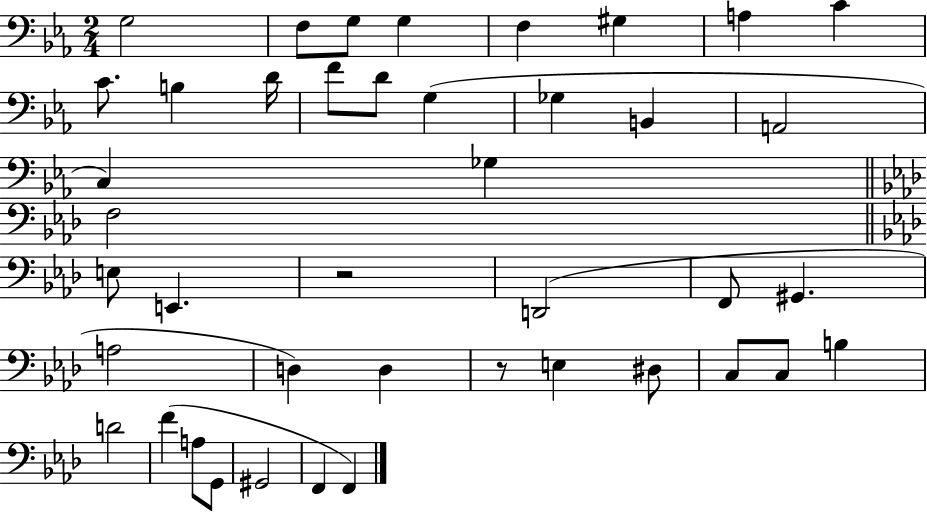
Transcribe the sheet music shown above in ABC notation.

X:1
T:
M:2/4
L:1/8
K:Eb clef=bass
G,4 | F, G, G,2 | F,2 ^G,2 | =A,2 C2 |
C3/2 =B,2 D/2 | F D (G,2 | _G,2 =B,,2 | =A,,4 |
C,2) _G,2 ||
K:Ab clef=bass
F,4 ||
K:Ab clef=bass
=E, =E,,3 | z4 | (=D,,4 | F,, ^G,,3 |
=A,4 | =D,2) =D,2 | z =E,2 ^D, | C, C, =B,2 |
=D4 | (F2 =A, G,, | ^G,,4 | F,,2 F,,2) |]